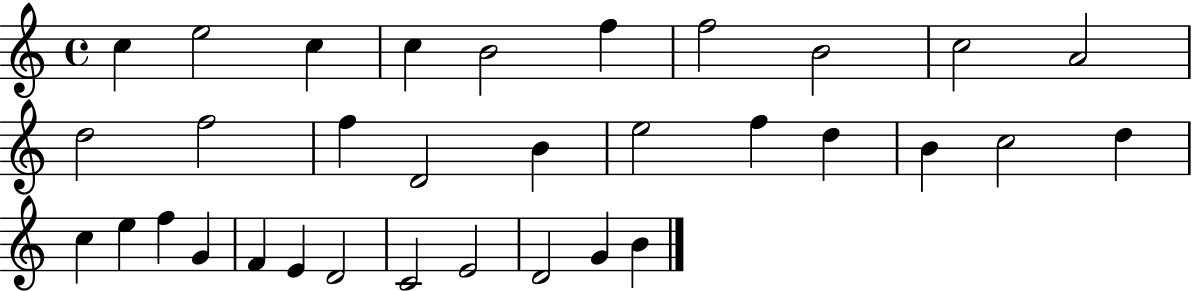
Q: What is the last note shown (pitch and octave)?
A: B4